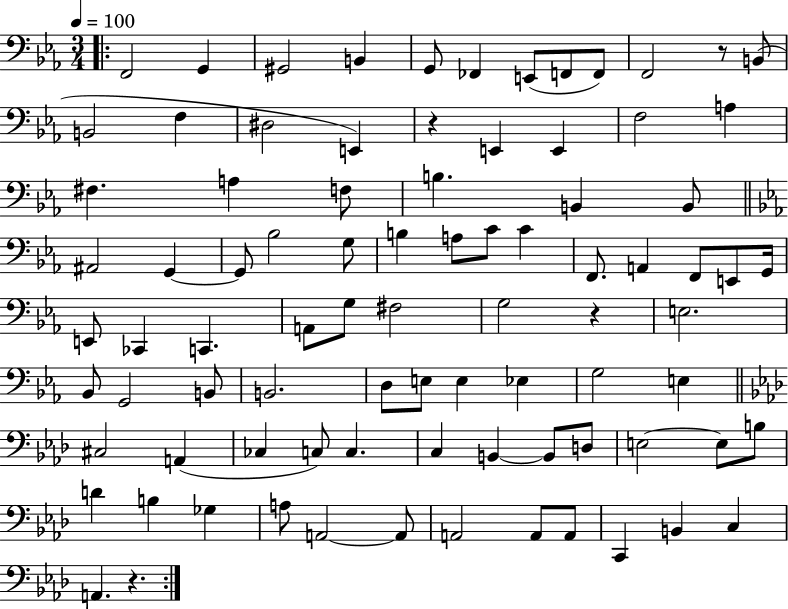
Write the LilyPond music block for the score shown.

{
  \clef bass
  \numericTimeSignature
  \time 3/4
  \key ees \major
  \tempo 4 = 100
  \repeat volta 2 { \bar ".|:" f,2 g,4 | gis,2 b,4 | g,8 fes,4 e,8( f,8 f,8) | f,2 r8 b,8( | \break b,2 f4 | dis2 e,4) | r4 e,4 e,4 | f2 a4 | \break fis4. a4 f8 | b4. b,4 b,8 | \bar "||" \break \key ees \major ais,2 g,4~ | g,8 bes2 g8 | b4 a8 c'8 c'4 | f,8. a,4 f,8 e,8 g,16 | \break e,8 ces,4 c,4. | a,8 g8 fis2 | g2 r4 | e2. | \break bes,8 g,2 b,8 | b,2. | d8 e8 e4 ees4 | g2 e4 | \break \bar "||" \break \key f \minor cis2 a,4( | ces4 c8) c4. | c4 b,4~ b,8 d8 | e2~ e8 b8 | \break d'4 b4 ges4 | a8 a,2~ a,8 | a,2 a,8 a,8 | c,4 b,4 c4 | \break a,4. r4. | }
}